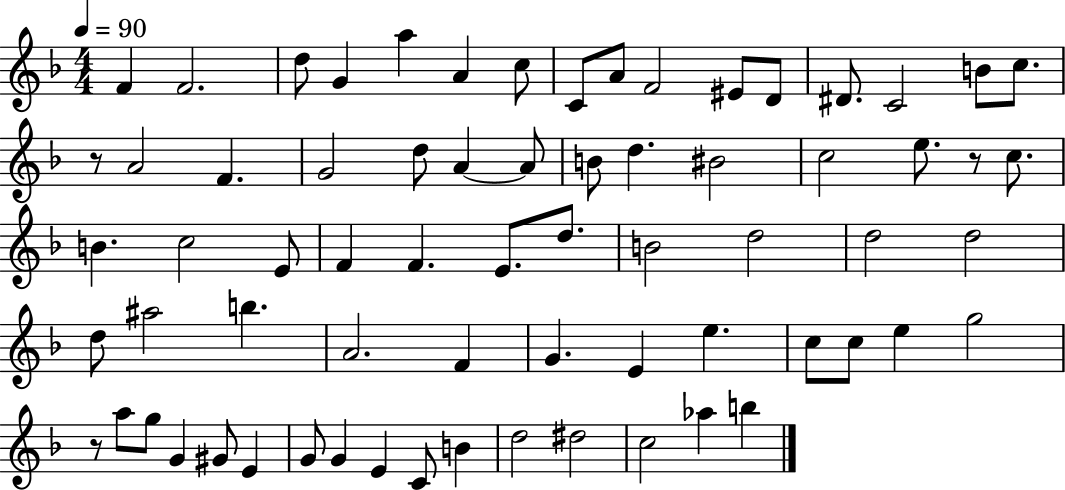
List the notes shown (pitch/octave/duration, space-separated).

F4/q F4/h. D5/e G4/q A5/q A4/q C5/e C4/e A4/e F4/h E#4/e D4/e D#4/e. C4/h B4/e C5/e. R/e A4/h F4/q. G4/h D5/e A4/q A4/e B4/e D5/q. B#4/h C5/h E5/e. R/e C5/e. B4/q. C5/h E4/e F4/q F4/q. E4/e. D5/e. B4/h D5/h D5/h D5/h D5/e A#5/h B5/q. A4/h. F4/q G4/q. E4/q E5/q. C5/e C5/e E5/q G5/h R/e A5/e G5/e G4/q G#4/e E4/q G4/e G4/q E4/q C4/e B4/q D5/h D#5/h C5/h Ab5/q B5/q